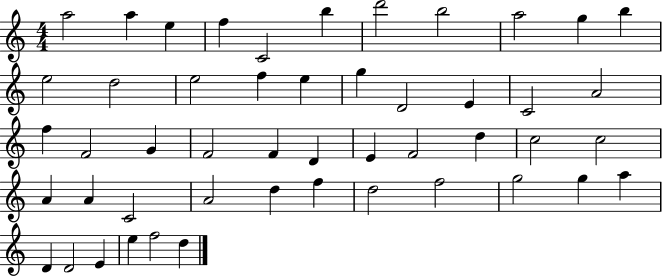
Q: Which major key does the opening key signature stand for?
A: C major